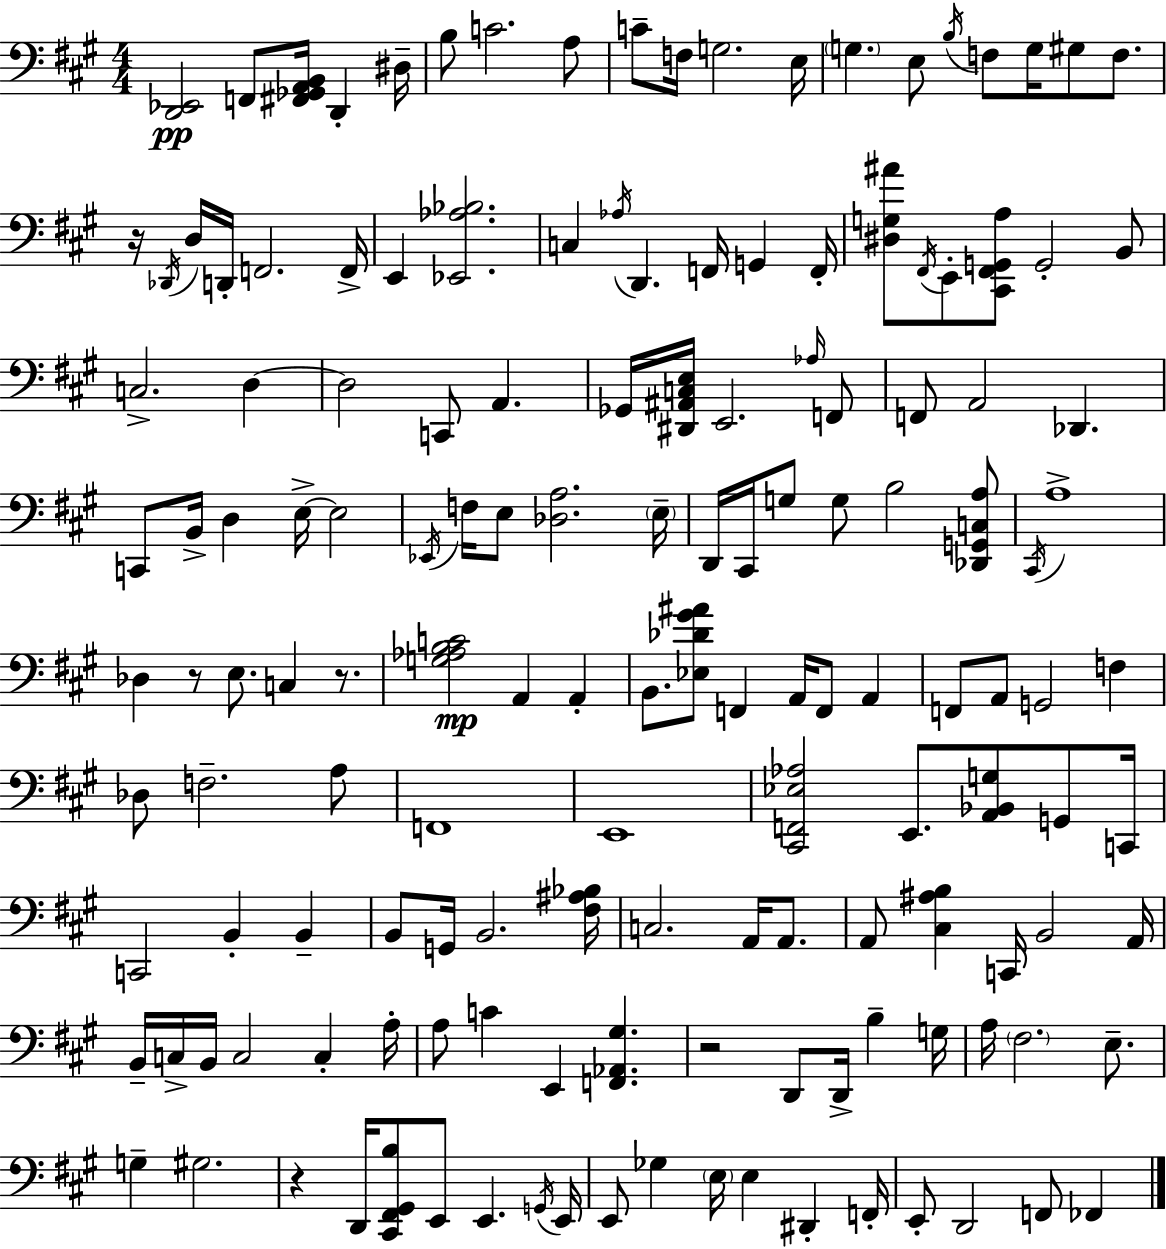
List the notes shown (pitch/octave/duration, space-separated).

[D2,Eb2]/h F2/e [F#2,Gb2,A2,B2]/s D2/q D#3/s B3/e C4/h. A3/e C4/e F3/s G3/h. E3/s G3/q. E3/e {B3/s} F3/e G3/s G#3/e F3/e. R/s {Db2/s} D3/s D2/s F2/h. F2/s E2/q [Eb2,Ab3,Bb3]/h. C3/q {Ab3/s} D2/q. F2/s G2/q F2/s [D#3,G3,A#4]/e {F#2/s} E2/e [C#2,F#2,G2,A3]/e G2/h B2/e C3/h. D3/q D3/h C2/e A2/q. Gb2/s [D#2,A#2,C3,E3]/s E2/h. {Ab3/s} F2/e F2/e A2/h Db2/q. C2/e B2/s D3/q E3/s E3/h {Eb2/s} F3/s E3/e [Db3,A3]/h. E3/s D2/s C#2/s G3/e G3/e B3/h [Db2,G2,C3,A3]/e {C#2/s} A3/w Db3/q R/e E3/e. C3/q R/e. [G3,Ab3,B3,C4]/h A2/q A2/q B2/e. [Eb3,Db4,G#4,A#4]/e F2/q A2/s F2/e A2/q F2/e A2/e G2/h F3/q Db3/e F3/h. A3/e F2/w E2/w [C#2,F2,Eb3,Ab3]/h E2/e. [A2,Bb2,G3]/e G2/e C2/s C2/h B2/q B2/q B2/e G2/s B2/h. [F#3,A#3,Bb3]/s C3/h. A2/s A2/e. A2/e [C#3,A#3,B3]/q C2/s B2/h A2/s B2/s C3/s B2/s C3/h C3/q A3/s A3/e C4/q E2/q [F2,Ab2,G#3]/q. R/h D2/e D2/s B3/q G3/s A3/s F#3/h. E3/e. G3/q G#3/h. R/q D2/s [C#2,F#2,G#2,B3]/e E2/e E2/q. {G2/s} E2/s E2/e Gb3/q E3/s E3/q D#2/q F2/s E2/e D2/h F2/e Fb2/q